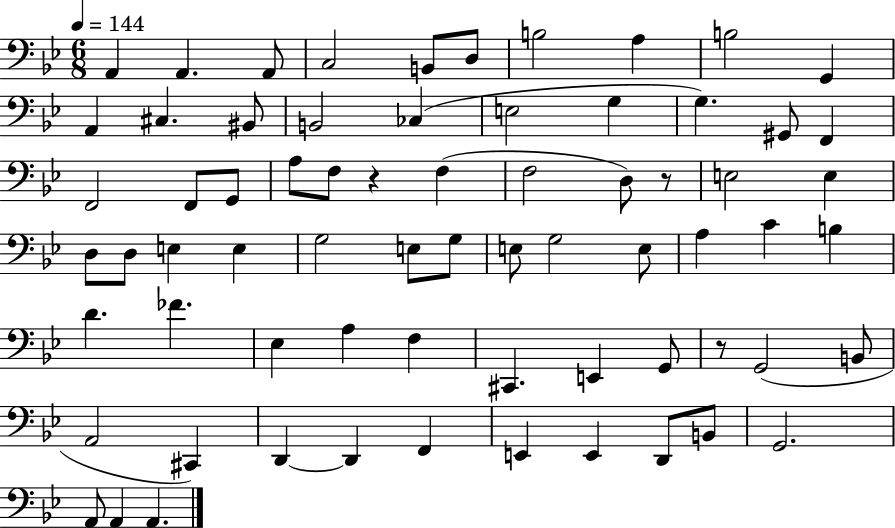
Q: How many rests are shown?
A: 3